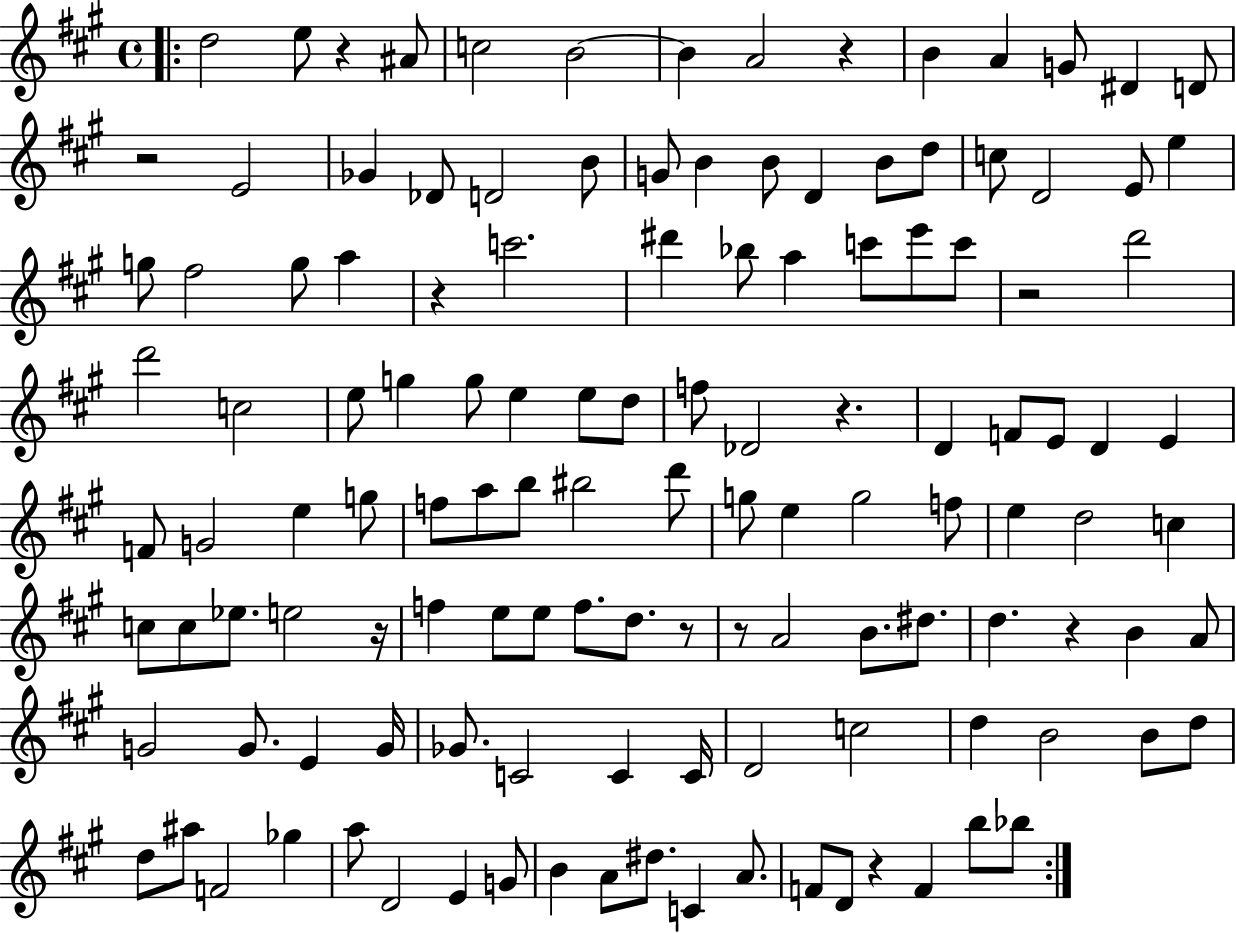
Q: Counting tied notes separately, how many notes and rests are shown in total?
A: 128